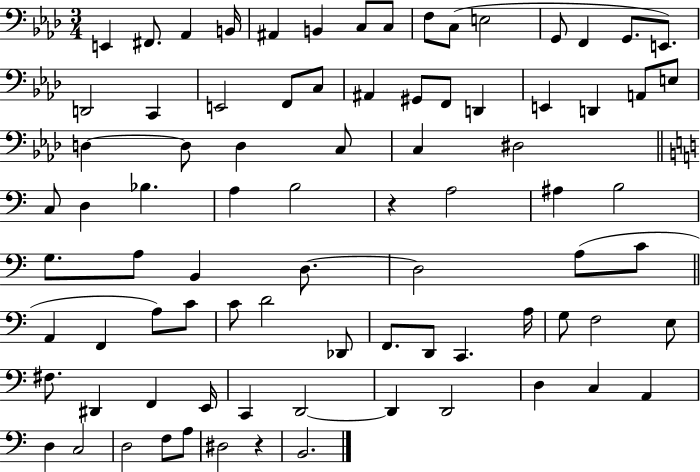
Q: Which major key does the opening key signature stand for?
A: Ab major